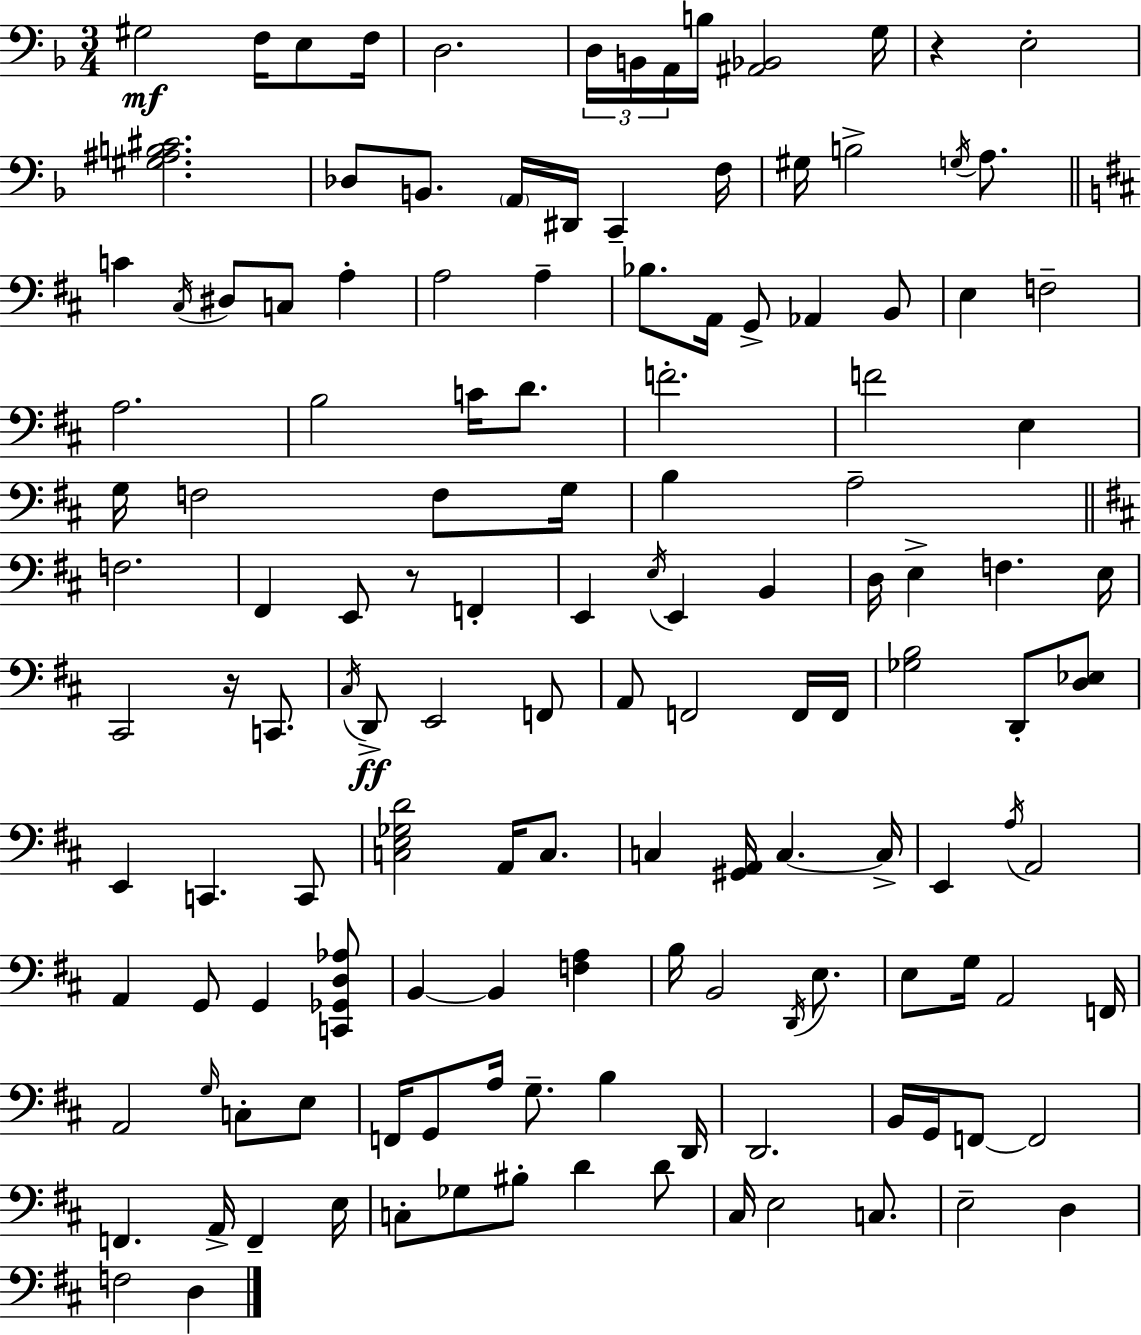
G#3/h F3/s E3/e F3/s D3/h. 3(D3/s B2/s A2/s) B3/s [A#2,Bb2]/h G3/s R/q E3/h [G#3,A#3,B3,C#4]/h. Db3/e B2/e. A2/s D#2/s C2/q F3/s G#3/s B3/h {G3/s} A3/e. C4/q {C#3/s} D#3/e C3/e A3/q A3/h A3/q Bb3/e. A2/s G2/e Ab2/q B2/e E3/q F3/h A3/h. B3/h C4/s D4/e. F4/h. F4/h E3/q G3/s F3/h F3/e G3/s B3/q A3/h F3/h. F#2/q E2/e R/e F2/q E2/q {E3/s} E2/q B2/q D3/s E3/q F3/q. E3/s C#2/h R/s C2/e. {C#3/s} D2/e E2/h F2/e A2/e F2/h F2/s F2/s [Gb3,B3]/h D2/e [D3,Eb3]/e E2/q C2/q. C2/e [C3,E3,Gb3,D4]/h A2/s C3/e. C3/q [G#2,A2]/s C3/q. C3/s E2/q {A3/s} A2/h A2/q G2/e G2/q [C2,Gb2,D3,Ab3]/e B2/q B2/q [F3,A3]/q B3/s B2/h {D2/s} E3/e. E3/e G3/s A2/h F2/s A2/h {G3/s} C3/e E3/e F2/s G2/e A3/s G3/e. B3/q D2/s D2/h. B2/s G2/s F2/e F2/h F2/q. A2/s F2/q E3/s C3/e Gb3/e B#3/e D4/q D4/e C#3/s E3/h C3/e. E3/h D3/q F3/h D3/q